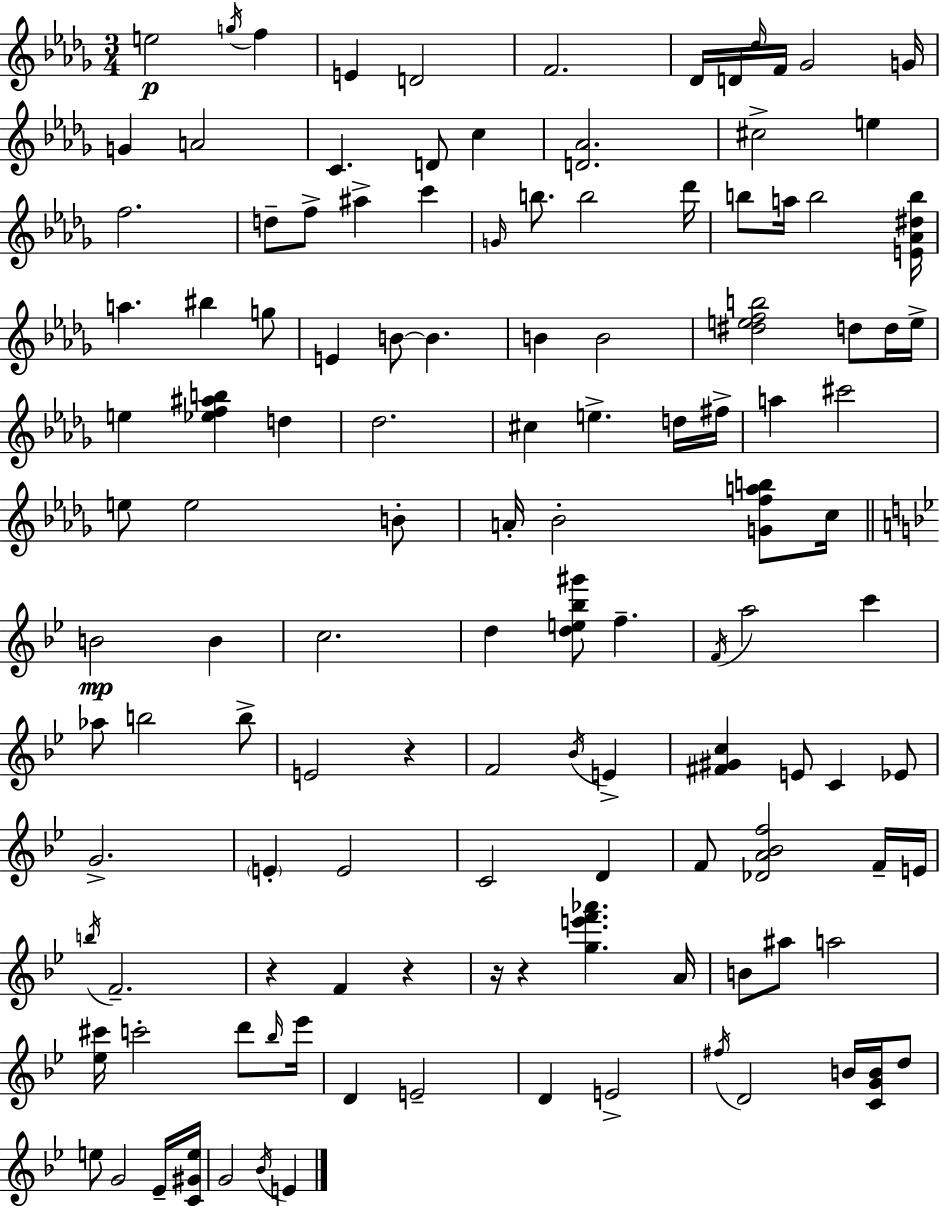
{
  \clef treble
  \numericTimeSignature
  \time 3/4
  \key bes \minor
  e''2\p \acciaccatura { g''16 } f''4 | e'4 d'2 | f'2. | des'16 d'16 \grace { des''16 } f'16 ges'2 g'16 | \break g'4 a'2 | c'4. d'8 c''4 | <d' aes'>2. | cis''2-> e''4 | \break f''2. | d''8-- f''8-> ais''4-> c'''4 | \grace { g'16 } b''8. b''2 des'''16 | b''8 a''16 b''2 <e' aes' dis'' b''>16 | \break a''4. bis''4 g''8 | e'4 b'8~ b'4. | b'4 b'2 | <dis'' e'' f'' b''>2 d''8 d''16 e''16-> | \break e''4 <ees'' f'' ais'' b''>4 d''4 | des''2. | cis''4 e''4.-> d''16 fis''16-> | a''4 cis'''2 | \break e''8 e''2 b'8-. | a'16-. bes'2-. <g' f'' a'' b''>8 c''16 | \bar "||" \break \key g \minor b'2\mp b'4 | c''2. | d''4 <d'' e'' bes'' gis'''>8 f''4.-- | \acciaccatura { f'16 } a''2 c'''4 | \break aes''8 b''2 b''8-> | e'2 r4 | f'2 \acciaccatura { bes'16 } e'4-> | <fis' gis' c''>4 e'8 c'4 ees'8 | \break g'2.-> | \parenthesize e'4-. e'2 | c'2 d'4 | f'8 <des' a' bes' f''>2 f'16-- e'16 | \break \acciaccatura { b''16 } f'2.-- | r4 f'4 r4 | r16 r4 <g'' e''' f''' aes'''>4. a'16 | b'8 ais''8 a''2 | \break <ees'' cis'''>16 c'''2-. d'''8 \grace { bes''16 } ees'''16 | d'4 e'2-- | d'4 e'2-> | \acciaccatura { fis''16 } d'2 b'16 <c' g' b'>16 d''8 | \break e''8 g'2 ees'16-- <c' gis' e''>16 | g'2 \acciaccatura { bes'16 } e'4 | \bar "|."
}